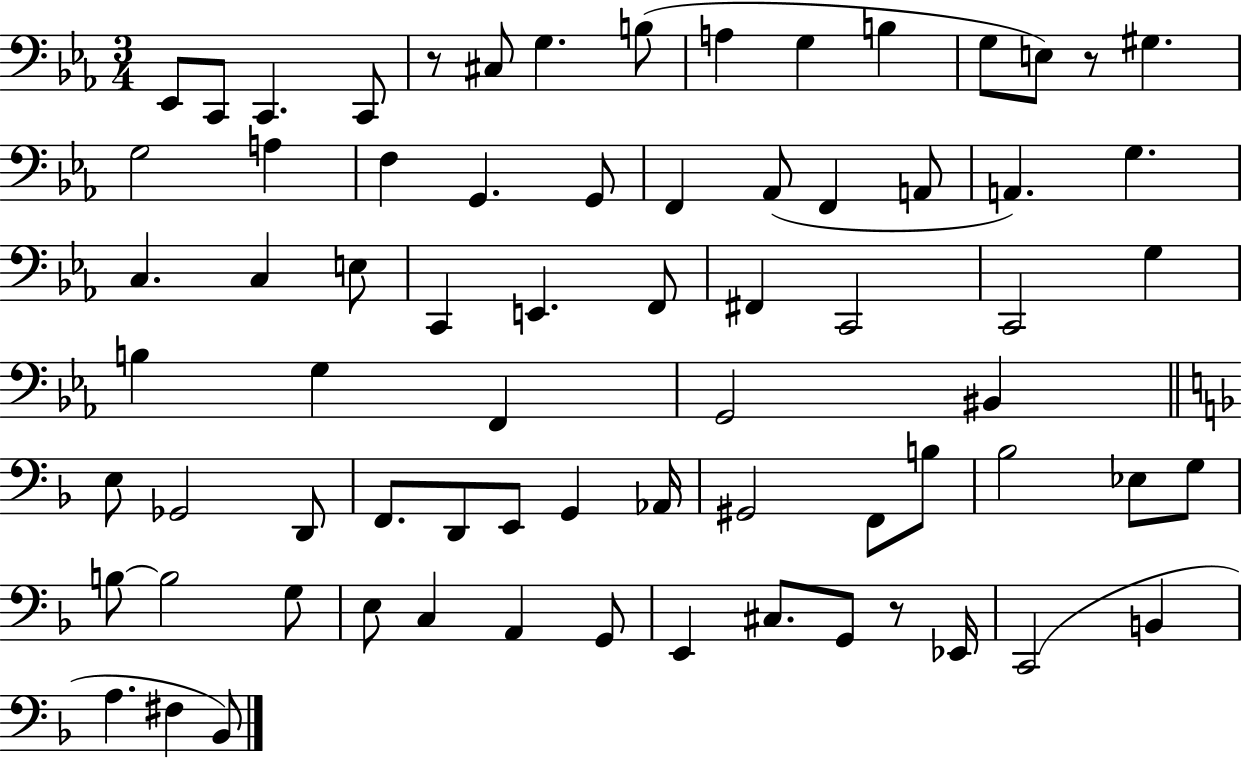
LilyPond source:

{
  \clef bass
  \numericTimeSignature
  \time 3/4
  \key ees \major
  ees,8 c,8 c,4. c,8 | r8 cis8 g4. b8( | a4 g4 b4 | g8 e8) r8 gis4. | \break g2 a4 | f4 g,4. g,8 | f,4 aes,8( f,4 a,8 | a,4.) g4. | \break c4. c4 e8 | c,4 e,4. f,8 | fis,4 c,2 | c,2 g4 | \break b4 g4 f,4 | g,2 bis,4 | \bar "||" \break \key f \major e8 ges,2 d,8 | f,8. d,8 e,8 g,4 aes,16 | gis,2 f,8 b8 | bes2 ees8 g8 | \break b8~ b2 g8 | e8 c4 a,4 g,8 | e,4 cis8. g,8 r8 ees,16 | c,2( b,4 | \break a4. fis4 bes,8) | \bar "|."
}